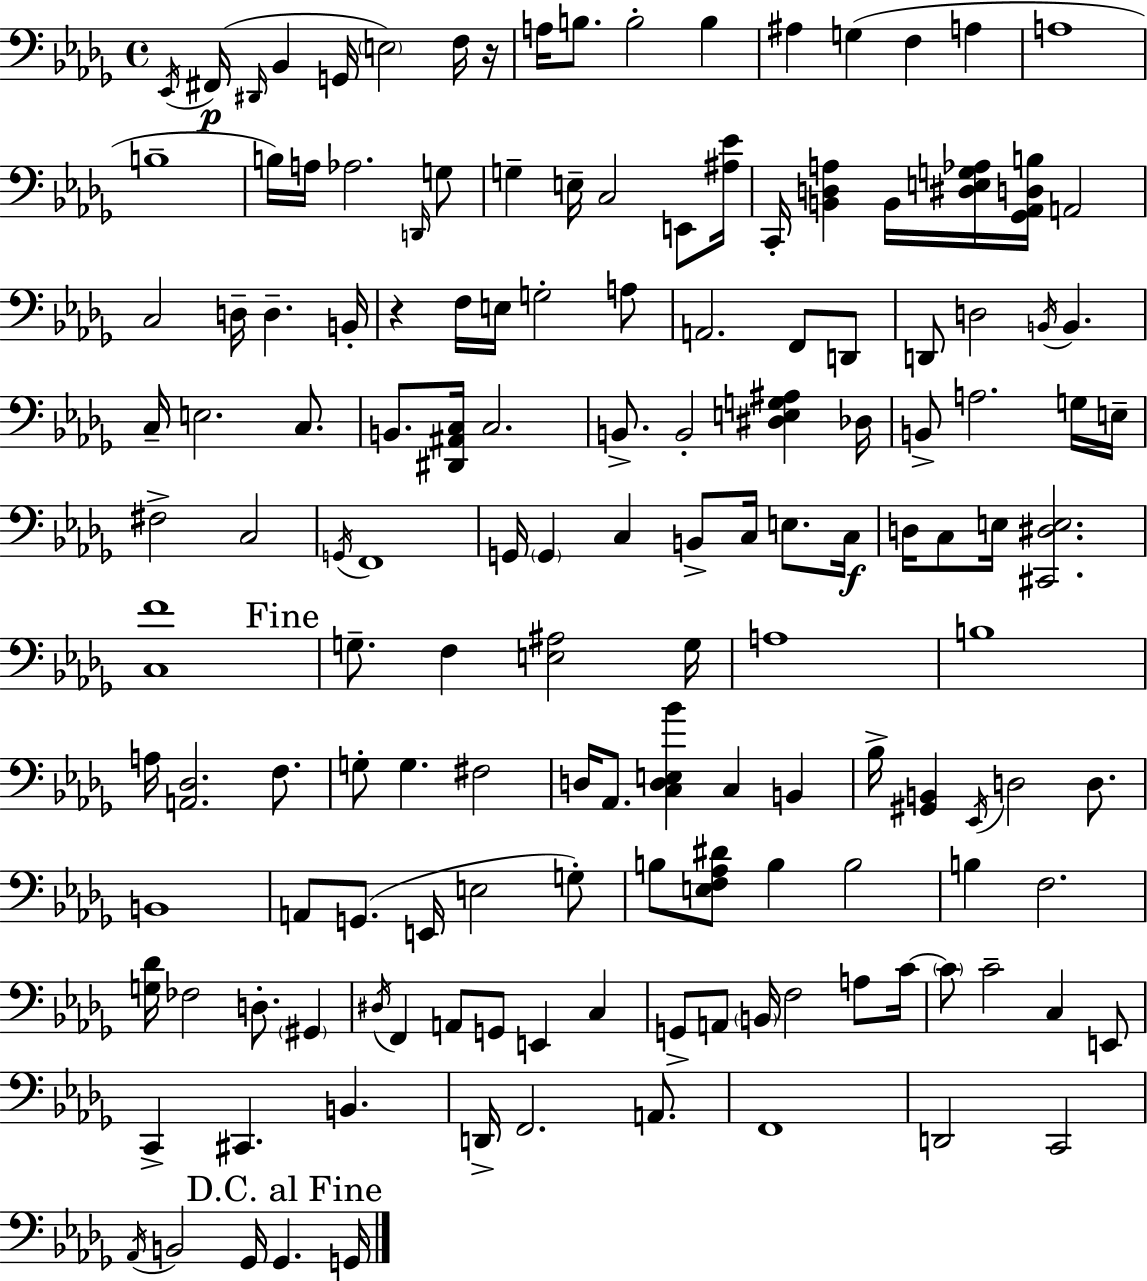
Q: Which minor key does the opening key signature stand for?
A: Bb minor